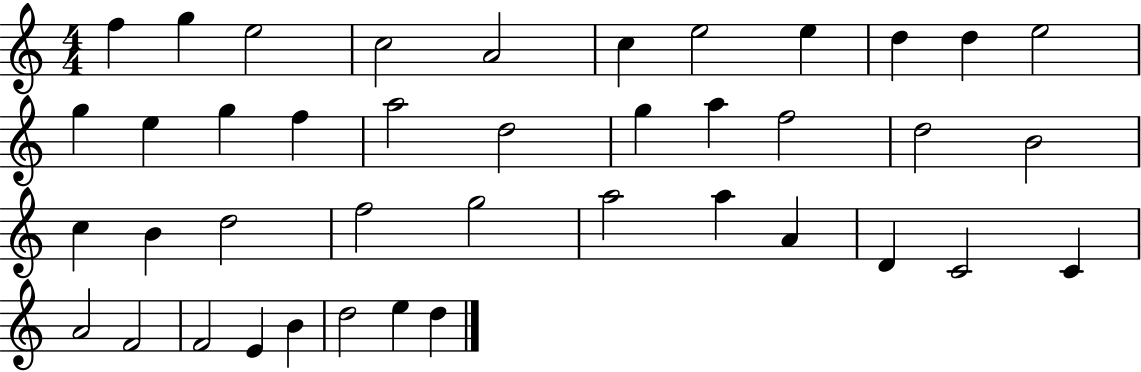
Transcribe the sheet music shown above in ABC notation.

X:1
T:
M:4/4
L:1/8
K:C
f2 g2 e4 | c4 A4 | c2 e4 e2 | d2 d2 e4 |
g2 e2 g2 f2 | a4 d4 | g2 a2 f4 | d4 B4 |
c2 B2 d4 | f4 g4 | a4 a2 A2 | D2 C4 C2 |
A4 F4 | F4 E2 B2 | d4 e2 d2 |]